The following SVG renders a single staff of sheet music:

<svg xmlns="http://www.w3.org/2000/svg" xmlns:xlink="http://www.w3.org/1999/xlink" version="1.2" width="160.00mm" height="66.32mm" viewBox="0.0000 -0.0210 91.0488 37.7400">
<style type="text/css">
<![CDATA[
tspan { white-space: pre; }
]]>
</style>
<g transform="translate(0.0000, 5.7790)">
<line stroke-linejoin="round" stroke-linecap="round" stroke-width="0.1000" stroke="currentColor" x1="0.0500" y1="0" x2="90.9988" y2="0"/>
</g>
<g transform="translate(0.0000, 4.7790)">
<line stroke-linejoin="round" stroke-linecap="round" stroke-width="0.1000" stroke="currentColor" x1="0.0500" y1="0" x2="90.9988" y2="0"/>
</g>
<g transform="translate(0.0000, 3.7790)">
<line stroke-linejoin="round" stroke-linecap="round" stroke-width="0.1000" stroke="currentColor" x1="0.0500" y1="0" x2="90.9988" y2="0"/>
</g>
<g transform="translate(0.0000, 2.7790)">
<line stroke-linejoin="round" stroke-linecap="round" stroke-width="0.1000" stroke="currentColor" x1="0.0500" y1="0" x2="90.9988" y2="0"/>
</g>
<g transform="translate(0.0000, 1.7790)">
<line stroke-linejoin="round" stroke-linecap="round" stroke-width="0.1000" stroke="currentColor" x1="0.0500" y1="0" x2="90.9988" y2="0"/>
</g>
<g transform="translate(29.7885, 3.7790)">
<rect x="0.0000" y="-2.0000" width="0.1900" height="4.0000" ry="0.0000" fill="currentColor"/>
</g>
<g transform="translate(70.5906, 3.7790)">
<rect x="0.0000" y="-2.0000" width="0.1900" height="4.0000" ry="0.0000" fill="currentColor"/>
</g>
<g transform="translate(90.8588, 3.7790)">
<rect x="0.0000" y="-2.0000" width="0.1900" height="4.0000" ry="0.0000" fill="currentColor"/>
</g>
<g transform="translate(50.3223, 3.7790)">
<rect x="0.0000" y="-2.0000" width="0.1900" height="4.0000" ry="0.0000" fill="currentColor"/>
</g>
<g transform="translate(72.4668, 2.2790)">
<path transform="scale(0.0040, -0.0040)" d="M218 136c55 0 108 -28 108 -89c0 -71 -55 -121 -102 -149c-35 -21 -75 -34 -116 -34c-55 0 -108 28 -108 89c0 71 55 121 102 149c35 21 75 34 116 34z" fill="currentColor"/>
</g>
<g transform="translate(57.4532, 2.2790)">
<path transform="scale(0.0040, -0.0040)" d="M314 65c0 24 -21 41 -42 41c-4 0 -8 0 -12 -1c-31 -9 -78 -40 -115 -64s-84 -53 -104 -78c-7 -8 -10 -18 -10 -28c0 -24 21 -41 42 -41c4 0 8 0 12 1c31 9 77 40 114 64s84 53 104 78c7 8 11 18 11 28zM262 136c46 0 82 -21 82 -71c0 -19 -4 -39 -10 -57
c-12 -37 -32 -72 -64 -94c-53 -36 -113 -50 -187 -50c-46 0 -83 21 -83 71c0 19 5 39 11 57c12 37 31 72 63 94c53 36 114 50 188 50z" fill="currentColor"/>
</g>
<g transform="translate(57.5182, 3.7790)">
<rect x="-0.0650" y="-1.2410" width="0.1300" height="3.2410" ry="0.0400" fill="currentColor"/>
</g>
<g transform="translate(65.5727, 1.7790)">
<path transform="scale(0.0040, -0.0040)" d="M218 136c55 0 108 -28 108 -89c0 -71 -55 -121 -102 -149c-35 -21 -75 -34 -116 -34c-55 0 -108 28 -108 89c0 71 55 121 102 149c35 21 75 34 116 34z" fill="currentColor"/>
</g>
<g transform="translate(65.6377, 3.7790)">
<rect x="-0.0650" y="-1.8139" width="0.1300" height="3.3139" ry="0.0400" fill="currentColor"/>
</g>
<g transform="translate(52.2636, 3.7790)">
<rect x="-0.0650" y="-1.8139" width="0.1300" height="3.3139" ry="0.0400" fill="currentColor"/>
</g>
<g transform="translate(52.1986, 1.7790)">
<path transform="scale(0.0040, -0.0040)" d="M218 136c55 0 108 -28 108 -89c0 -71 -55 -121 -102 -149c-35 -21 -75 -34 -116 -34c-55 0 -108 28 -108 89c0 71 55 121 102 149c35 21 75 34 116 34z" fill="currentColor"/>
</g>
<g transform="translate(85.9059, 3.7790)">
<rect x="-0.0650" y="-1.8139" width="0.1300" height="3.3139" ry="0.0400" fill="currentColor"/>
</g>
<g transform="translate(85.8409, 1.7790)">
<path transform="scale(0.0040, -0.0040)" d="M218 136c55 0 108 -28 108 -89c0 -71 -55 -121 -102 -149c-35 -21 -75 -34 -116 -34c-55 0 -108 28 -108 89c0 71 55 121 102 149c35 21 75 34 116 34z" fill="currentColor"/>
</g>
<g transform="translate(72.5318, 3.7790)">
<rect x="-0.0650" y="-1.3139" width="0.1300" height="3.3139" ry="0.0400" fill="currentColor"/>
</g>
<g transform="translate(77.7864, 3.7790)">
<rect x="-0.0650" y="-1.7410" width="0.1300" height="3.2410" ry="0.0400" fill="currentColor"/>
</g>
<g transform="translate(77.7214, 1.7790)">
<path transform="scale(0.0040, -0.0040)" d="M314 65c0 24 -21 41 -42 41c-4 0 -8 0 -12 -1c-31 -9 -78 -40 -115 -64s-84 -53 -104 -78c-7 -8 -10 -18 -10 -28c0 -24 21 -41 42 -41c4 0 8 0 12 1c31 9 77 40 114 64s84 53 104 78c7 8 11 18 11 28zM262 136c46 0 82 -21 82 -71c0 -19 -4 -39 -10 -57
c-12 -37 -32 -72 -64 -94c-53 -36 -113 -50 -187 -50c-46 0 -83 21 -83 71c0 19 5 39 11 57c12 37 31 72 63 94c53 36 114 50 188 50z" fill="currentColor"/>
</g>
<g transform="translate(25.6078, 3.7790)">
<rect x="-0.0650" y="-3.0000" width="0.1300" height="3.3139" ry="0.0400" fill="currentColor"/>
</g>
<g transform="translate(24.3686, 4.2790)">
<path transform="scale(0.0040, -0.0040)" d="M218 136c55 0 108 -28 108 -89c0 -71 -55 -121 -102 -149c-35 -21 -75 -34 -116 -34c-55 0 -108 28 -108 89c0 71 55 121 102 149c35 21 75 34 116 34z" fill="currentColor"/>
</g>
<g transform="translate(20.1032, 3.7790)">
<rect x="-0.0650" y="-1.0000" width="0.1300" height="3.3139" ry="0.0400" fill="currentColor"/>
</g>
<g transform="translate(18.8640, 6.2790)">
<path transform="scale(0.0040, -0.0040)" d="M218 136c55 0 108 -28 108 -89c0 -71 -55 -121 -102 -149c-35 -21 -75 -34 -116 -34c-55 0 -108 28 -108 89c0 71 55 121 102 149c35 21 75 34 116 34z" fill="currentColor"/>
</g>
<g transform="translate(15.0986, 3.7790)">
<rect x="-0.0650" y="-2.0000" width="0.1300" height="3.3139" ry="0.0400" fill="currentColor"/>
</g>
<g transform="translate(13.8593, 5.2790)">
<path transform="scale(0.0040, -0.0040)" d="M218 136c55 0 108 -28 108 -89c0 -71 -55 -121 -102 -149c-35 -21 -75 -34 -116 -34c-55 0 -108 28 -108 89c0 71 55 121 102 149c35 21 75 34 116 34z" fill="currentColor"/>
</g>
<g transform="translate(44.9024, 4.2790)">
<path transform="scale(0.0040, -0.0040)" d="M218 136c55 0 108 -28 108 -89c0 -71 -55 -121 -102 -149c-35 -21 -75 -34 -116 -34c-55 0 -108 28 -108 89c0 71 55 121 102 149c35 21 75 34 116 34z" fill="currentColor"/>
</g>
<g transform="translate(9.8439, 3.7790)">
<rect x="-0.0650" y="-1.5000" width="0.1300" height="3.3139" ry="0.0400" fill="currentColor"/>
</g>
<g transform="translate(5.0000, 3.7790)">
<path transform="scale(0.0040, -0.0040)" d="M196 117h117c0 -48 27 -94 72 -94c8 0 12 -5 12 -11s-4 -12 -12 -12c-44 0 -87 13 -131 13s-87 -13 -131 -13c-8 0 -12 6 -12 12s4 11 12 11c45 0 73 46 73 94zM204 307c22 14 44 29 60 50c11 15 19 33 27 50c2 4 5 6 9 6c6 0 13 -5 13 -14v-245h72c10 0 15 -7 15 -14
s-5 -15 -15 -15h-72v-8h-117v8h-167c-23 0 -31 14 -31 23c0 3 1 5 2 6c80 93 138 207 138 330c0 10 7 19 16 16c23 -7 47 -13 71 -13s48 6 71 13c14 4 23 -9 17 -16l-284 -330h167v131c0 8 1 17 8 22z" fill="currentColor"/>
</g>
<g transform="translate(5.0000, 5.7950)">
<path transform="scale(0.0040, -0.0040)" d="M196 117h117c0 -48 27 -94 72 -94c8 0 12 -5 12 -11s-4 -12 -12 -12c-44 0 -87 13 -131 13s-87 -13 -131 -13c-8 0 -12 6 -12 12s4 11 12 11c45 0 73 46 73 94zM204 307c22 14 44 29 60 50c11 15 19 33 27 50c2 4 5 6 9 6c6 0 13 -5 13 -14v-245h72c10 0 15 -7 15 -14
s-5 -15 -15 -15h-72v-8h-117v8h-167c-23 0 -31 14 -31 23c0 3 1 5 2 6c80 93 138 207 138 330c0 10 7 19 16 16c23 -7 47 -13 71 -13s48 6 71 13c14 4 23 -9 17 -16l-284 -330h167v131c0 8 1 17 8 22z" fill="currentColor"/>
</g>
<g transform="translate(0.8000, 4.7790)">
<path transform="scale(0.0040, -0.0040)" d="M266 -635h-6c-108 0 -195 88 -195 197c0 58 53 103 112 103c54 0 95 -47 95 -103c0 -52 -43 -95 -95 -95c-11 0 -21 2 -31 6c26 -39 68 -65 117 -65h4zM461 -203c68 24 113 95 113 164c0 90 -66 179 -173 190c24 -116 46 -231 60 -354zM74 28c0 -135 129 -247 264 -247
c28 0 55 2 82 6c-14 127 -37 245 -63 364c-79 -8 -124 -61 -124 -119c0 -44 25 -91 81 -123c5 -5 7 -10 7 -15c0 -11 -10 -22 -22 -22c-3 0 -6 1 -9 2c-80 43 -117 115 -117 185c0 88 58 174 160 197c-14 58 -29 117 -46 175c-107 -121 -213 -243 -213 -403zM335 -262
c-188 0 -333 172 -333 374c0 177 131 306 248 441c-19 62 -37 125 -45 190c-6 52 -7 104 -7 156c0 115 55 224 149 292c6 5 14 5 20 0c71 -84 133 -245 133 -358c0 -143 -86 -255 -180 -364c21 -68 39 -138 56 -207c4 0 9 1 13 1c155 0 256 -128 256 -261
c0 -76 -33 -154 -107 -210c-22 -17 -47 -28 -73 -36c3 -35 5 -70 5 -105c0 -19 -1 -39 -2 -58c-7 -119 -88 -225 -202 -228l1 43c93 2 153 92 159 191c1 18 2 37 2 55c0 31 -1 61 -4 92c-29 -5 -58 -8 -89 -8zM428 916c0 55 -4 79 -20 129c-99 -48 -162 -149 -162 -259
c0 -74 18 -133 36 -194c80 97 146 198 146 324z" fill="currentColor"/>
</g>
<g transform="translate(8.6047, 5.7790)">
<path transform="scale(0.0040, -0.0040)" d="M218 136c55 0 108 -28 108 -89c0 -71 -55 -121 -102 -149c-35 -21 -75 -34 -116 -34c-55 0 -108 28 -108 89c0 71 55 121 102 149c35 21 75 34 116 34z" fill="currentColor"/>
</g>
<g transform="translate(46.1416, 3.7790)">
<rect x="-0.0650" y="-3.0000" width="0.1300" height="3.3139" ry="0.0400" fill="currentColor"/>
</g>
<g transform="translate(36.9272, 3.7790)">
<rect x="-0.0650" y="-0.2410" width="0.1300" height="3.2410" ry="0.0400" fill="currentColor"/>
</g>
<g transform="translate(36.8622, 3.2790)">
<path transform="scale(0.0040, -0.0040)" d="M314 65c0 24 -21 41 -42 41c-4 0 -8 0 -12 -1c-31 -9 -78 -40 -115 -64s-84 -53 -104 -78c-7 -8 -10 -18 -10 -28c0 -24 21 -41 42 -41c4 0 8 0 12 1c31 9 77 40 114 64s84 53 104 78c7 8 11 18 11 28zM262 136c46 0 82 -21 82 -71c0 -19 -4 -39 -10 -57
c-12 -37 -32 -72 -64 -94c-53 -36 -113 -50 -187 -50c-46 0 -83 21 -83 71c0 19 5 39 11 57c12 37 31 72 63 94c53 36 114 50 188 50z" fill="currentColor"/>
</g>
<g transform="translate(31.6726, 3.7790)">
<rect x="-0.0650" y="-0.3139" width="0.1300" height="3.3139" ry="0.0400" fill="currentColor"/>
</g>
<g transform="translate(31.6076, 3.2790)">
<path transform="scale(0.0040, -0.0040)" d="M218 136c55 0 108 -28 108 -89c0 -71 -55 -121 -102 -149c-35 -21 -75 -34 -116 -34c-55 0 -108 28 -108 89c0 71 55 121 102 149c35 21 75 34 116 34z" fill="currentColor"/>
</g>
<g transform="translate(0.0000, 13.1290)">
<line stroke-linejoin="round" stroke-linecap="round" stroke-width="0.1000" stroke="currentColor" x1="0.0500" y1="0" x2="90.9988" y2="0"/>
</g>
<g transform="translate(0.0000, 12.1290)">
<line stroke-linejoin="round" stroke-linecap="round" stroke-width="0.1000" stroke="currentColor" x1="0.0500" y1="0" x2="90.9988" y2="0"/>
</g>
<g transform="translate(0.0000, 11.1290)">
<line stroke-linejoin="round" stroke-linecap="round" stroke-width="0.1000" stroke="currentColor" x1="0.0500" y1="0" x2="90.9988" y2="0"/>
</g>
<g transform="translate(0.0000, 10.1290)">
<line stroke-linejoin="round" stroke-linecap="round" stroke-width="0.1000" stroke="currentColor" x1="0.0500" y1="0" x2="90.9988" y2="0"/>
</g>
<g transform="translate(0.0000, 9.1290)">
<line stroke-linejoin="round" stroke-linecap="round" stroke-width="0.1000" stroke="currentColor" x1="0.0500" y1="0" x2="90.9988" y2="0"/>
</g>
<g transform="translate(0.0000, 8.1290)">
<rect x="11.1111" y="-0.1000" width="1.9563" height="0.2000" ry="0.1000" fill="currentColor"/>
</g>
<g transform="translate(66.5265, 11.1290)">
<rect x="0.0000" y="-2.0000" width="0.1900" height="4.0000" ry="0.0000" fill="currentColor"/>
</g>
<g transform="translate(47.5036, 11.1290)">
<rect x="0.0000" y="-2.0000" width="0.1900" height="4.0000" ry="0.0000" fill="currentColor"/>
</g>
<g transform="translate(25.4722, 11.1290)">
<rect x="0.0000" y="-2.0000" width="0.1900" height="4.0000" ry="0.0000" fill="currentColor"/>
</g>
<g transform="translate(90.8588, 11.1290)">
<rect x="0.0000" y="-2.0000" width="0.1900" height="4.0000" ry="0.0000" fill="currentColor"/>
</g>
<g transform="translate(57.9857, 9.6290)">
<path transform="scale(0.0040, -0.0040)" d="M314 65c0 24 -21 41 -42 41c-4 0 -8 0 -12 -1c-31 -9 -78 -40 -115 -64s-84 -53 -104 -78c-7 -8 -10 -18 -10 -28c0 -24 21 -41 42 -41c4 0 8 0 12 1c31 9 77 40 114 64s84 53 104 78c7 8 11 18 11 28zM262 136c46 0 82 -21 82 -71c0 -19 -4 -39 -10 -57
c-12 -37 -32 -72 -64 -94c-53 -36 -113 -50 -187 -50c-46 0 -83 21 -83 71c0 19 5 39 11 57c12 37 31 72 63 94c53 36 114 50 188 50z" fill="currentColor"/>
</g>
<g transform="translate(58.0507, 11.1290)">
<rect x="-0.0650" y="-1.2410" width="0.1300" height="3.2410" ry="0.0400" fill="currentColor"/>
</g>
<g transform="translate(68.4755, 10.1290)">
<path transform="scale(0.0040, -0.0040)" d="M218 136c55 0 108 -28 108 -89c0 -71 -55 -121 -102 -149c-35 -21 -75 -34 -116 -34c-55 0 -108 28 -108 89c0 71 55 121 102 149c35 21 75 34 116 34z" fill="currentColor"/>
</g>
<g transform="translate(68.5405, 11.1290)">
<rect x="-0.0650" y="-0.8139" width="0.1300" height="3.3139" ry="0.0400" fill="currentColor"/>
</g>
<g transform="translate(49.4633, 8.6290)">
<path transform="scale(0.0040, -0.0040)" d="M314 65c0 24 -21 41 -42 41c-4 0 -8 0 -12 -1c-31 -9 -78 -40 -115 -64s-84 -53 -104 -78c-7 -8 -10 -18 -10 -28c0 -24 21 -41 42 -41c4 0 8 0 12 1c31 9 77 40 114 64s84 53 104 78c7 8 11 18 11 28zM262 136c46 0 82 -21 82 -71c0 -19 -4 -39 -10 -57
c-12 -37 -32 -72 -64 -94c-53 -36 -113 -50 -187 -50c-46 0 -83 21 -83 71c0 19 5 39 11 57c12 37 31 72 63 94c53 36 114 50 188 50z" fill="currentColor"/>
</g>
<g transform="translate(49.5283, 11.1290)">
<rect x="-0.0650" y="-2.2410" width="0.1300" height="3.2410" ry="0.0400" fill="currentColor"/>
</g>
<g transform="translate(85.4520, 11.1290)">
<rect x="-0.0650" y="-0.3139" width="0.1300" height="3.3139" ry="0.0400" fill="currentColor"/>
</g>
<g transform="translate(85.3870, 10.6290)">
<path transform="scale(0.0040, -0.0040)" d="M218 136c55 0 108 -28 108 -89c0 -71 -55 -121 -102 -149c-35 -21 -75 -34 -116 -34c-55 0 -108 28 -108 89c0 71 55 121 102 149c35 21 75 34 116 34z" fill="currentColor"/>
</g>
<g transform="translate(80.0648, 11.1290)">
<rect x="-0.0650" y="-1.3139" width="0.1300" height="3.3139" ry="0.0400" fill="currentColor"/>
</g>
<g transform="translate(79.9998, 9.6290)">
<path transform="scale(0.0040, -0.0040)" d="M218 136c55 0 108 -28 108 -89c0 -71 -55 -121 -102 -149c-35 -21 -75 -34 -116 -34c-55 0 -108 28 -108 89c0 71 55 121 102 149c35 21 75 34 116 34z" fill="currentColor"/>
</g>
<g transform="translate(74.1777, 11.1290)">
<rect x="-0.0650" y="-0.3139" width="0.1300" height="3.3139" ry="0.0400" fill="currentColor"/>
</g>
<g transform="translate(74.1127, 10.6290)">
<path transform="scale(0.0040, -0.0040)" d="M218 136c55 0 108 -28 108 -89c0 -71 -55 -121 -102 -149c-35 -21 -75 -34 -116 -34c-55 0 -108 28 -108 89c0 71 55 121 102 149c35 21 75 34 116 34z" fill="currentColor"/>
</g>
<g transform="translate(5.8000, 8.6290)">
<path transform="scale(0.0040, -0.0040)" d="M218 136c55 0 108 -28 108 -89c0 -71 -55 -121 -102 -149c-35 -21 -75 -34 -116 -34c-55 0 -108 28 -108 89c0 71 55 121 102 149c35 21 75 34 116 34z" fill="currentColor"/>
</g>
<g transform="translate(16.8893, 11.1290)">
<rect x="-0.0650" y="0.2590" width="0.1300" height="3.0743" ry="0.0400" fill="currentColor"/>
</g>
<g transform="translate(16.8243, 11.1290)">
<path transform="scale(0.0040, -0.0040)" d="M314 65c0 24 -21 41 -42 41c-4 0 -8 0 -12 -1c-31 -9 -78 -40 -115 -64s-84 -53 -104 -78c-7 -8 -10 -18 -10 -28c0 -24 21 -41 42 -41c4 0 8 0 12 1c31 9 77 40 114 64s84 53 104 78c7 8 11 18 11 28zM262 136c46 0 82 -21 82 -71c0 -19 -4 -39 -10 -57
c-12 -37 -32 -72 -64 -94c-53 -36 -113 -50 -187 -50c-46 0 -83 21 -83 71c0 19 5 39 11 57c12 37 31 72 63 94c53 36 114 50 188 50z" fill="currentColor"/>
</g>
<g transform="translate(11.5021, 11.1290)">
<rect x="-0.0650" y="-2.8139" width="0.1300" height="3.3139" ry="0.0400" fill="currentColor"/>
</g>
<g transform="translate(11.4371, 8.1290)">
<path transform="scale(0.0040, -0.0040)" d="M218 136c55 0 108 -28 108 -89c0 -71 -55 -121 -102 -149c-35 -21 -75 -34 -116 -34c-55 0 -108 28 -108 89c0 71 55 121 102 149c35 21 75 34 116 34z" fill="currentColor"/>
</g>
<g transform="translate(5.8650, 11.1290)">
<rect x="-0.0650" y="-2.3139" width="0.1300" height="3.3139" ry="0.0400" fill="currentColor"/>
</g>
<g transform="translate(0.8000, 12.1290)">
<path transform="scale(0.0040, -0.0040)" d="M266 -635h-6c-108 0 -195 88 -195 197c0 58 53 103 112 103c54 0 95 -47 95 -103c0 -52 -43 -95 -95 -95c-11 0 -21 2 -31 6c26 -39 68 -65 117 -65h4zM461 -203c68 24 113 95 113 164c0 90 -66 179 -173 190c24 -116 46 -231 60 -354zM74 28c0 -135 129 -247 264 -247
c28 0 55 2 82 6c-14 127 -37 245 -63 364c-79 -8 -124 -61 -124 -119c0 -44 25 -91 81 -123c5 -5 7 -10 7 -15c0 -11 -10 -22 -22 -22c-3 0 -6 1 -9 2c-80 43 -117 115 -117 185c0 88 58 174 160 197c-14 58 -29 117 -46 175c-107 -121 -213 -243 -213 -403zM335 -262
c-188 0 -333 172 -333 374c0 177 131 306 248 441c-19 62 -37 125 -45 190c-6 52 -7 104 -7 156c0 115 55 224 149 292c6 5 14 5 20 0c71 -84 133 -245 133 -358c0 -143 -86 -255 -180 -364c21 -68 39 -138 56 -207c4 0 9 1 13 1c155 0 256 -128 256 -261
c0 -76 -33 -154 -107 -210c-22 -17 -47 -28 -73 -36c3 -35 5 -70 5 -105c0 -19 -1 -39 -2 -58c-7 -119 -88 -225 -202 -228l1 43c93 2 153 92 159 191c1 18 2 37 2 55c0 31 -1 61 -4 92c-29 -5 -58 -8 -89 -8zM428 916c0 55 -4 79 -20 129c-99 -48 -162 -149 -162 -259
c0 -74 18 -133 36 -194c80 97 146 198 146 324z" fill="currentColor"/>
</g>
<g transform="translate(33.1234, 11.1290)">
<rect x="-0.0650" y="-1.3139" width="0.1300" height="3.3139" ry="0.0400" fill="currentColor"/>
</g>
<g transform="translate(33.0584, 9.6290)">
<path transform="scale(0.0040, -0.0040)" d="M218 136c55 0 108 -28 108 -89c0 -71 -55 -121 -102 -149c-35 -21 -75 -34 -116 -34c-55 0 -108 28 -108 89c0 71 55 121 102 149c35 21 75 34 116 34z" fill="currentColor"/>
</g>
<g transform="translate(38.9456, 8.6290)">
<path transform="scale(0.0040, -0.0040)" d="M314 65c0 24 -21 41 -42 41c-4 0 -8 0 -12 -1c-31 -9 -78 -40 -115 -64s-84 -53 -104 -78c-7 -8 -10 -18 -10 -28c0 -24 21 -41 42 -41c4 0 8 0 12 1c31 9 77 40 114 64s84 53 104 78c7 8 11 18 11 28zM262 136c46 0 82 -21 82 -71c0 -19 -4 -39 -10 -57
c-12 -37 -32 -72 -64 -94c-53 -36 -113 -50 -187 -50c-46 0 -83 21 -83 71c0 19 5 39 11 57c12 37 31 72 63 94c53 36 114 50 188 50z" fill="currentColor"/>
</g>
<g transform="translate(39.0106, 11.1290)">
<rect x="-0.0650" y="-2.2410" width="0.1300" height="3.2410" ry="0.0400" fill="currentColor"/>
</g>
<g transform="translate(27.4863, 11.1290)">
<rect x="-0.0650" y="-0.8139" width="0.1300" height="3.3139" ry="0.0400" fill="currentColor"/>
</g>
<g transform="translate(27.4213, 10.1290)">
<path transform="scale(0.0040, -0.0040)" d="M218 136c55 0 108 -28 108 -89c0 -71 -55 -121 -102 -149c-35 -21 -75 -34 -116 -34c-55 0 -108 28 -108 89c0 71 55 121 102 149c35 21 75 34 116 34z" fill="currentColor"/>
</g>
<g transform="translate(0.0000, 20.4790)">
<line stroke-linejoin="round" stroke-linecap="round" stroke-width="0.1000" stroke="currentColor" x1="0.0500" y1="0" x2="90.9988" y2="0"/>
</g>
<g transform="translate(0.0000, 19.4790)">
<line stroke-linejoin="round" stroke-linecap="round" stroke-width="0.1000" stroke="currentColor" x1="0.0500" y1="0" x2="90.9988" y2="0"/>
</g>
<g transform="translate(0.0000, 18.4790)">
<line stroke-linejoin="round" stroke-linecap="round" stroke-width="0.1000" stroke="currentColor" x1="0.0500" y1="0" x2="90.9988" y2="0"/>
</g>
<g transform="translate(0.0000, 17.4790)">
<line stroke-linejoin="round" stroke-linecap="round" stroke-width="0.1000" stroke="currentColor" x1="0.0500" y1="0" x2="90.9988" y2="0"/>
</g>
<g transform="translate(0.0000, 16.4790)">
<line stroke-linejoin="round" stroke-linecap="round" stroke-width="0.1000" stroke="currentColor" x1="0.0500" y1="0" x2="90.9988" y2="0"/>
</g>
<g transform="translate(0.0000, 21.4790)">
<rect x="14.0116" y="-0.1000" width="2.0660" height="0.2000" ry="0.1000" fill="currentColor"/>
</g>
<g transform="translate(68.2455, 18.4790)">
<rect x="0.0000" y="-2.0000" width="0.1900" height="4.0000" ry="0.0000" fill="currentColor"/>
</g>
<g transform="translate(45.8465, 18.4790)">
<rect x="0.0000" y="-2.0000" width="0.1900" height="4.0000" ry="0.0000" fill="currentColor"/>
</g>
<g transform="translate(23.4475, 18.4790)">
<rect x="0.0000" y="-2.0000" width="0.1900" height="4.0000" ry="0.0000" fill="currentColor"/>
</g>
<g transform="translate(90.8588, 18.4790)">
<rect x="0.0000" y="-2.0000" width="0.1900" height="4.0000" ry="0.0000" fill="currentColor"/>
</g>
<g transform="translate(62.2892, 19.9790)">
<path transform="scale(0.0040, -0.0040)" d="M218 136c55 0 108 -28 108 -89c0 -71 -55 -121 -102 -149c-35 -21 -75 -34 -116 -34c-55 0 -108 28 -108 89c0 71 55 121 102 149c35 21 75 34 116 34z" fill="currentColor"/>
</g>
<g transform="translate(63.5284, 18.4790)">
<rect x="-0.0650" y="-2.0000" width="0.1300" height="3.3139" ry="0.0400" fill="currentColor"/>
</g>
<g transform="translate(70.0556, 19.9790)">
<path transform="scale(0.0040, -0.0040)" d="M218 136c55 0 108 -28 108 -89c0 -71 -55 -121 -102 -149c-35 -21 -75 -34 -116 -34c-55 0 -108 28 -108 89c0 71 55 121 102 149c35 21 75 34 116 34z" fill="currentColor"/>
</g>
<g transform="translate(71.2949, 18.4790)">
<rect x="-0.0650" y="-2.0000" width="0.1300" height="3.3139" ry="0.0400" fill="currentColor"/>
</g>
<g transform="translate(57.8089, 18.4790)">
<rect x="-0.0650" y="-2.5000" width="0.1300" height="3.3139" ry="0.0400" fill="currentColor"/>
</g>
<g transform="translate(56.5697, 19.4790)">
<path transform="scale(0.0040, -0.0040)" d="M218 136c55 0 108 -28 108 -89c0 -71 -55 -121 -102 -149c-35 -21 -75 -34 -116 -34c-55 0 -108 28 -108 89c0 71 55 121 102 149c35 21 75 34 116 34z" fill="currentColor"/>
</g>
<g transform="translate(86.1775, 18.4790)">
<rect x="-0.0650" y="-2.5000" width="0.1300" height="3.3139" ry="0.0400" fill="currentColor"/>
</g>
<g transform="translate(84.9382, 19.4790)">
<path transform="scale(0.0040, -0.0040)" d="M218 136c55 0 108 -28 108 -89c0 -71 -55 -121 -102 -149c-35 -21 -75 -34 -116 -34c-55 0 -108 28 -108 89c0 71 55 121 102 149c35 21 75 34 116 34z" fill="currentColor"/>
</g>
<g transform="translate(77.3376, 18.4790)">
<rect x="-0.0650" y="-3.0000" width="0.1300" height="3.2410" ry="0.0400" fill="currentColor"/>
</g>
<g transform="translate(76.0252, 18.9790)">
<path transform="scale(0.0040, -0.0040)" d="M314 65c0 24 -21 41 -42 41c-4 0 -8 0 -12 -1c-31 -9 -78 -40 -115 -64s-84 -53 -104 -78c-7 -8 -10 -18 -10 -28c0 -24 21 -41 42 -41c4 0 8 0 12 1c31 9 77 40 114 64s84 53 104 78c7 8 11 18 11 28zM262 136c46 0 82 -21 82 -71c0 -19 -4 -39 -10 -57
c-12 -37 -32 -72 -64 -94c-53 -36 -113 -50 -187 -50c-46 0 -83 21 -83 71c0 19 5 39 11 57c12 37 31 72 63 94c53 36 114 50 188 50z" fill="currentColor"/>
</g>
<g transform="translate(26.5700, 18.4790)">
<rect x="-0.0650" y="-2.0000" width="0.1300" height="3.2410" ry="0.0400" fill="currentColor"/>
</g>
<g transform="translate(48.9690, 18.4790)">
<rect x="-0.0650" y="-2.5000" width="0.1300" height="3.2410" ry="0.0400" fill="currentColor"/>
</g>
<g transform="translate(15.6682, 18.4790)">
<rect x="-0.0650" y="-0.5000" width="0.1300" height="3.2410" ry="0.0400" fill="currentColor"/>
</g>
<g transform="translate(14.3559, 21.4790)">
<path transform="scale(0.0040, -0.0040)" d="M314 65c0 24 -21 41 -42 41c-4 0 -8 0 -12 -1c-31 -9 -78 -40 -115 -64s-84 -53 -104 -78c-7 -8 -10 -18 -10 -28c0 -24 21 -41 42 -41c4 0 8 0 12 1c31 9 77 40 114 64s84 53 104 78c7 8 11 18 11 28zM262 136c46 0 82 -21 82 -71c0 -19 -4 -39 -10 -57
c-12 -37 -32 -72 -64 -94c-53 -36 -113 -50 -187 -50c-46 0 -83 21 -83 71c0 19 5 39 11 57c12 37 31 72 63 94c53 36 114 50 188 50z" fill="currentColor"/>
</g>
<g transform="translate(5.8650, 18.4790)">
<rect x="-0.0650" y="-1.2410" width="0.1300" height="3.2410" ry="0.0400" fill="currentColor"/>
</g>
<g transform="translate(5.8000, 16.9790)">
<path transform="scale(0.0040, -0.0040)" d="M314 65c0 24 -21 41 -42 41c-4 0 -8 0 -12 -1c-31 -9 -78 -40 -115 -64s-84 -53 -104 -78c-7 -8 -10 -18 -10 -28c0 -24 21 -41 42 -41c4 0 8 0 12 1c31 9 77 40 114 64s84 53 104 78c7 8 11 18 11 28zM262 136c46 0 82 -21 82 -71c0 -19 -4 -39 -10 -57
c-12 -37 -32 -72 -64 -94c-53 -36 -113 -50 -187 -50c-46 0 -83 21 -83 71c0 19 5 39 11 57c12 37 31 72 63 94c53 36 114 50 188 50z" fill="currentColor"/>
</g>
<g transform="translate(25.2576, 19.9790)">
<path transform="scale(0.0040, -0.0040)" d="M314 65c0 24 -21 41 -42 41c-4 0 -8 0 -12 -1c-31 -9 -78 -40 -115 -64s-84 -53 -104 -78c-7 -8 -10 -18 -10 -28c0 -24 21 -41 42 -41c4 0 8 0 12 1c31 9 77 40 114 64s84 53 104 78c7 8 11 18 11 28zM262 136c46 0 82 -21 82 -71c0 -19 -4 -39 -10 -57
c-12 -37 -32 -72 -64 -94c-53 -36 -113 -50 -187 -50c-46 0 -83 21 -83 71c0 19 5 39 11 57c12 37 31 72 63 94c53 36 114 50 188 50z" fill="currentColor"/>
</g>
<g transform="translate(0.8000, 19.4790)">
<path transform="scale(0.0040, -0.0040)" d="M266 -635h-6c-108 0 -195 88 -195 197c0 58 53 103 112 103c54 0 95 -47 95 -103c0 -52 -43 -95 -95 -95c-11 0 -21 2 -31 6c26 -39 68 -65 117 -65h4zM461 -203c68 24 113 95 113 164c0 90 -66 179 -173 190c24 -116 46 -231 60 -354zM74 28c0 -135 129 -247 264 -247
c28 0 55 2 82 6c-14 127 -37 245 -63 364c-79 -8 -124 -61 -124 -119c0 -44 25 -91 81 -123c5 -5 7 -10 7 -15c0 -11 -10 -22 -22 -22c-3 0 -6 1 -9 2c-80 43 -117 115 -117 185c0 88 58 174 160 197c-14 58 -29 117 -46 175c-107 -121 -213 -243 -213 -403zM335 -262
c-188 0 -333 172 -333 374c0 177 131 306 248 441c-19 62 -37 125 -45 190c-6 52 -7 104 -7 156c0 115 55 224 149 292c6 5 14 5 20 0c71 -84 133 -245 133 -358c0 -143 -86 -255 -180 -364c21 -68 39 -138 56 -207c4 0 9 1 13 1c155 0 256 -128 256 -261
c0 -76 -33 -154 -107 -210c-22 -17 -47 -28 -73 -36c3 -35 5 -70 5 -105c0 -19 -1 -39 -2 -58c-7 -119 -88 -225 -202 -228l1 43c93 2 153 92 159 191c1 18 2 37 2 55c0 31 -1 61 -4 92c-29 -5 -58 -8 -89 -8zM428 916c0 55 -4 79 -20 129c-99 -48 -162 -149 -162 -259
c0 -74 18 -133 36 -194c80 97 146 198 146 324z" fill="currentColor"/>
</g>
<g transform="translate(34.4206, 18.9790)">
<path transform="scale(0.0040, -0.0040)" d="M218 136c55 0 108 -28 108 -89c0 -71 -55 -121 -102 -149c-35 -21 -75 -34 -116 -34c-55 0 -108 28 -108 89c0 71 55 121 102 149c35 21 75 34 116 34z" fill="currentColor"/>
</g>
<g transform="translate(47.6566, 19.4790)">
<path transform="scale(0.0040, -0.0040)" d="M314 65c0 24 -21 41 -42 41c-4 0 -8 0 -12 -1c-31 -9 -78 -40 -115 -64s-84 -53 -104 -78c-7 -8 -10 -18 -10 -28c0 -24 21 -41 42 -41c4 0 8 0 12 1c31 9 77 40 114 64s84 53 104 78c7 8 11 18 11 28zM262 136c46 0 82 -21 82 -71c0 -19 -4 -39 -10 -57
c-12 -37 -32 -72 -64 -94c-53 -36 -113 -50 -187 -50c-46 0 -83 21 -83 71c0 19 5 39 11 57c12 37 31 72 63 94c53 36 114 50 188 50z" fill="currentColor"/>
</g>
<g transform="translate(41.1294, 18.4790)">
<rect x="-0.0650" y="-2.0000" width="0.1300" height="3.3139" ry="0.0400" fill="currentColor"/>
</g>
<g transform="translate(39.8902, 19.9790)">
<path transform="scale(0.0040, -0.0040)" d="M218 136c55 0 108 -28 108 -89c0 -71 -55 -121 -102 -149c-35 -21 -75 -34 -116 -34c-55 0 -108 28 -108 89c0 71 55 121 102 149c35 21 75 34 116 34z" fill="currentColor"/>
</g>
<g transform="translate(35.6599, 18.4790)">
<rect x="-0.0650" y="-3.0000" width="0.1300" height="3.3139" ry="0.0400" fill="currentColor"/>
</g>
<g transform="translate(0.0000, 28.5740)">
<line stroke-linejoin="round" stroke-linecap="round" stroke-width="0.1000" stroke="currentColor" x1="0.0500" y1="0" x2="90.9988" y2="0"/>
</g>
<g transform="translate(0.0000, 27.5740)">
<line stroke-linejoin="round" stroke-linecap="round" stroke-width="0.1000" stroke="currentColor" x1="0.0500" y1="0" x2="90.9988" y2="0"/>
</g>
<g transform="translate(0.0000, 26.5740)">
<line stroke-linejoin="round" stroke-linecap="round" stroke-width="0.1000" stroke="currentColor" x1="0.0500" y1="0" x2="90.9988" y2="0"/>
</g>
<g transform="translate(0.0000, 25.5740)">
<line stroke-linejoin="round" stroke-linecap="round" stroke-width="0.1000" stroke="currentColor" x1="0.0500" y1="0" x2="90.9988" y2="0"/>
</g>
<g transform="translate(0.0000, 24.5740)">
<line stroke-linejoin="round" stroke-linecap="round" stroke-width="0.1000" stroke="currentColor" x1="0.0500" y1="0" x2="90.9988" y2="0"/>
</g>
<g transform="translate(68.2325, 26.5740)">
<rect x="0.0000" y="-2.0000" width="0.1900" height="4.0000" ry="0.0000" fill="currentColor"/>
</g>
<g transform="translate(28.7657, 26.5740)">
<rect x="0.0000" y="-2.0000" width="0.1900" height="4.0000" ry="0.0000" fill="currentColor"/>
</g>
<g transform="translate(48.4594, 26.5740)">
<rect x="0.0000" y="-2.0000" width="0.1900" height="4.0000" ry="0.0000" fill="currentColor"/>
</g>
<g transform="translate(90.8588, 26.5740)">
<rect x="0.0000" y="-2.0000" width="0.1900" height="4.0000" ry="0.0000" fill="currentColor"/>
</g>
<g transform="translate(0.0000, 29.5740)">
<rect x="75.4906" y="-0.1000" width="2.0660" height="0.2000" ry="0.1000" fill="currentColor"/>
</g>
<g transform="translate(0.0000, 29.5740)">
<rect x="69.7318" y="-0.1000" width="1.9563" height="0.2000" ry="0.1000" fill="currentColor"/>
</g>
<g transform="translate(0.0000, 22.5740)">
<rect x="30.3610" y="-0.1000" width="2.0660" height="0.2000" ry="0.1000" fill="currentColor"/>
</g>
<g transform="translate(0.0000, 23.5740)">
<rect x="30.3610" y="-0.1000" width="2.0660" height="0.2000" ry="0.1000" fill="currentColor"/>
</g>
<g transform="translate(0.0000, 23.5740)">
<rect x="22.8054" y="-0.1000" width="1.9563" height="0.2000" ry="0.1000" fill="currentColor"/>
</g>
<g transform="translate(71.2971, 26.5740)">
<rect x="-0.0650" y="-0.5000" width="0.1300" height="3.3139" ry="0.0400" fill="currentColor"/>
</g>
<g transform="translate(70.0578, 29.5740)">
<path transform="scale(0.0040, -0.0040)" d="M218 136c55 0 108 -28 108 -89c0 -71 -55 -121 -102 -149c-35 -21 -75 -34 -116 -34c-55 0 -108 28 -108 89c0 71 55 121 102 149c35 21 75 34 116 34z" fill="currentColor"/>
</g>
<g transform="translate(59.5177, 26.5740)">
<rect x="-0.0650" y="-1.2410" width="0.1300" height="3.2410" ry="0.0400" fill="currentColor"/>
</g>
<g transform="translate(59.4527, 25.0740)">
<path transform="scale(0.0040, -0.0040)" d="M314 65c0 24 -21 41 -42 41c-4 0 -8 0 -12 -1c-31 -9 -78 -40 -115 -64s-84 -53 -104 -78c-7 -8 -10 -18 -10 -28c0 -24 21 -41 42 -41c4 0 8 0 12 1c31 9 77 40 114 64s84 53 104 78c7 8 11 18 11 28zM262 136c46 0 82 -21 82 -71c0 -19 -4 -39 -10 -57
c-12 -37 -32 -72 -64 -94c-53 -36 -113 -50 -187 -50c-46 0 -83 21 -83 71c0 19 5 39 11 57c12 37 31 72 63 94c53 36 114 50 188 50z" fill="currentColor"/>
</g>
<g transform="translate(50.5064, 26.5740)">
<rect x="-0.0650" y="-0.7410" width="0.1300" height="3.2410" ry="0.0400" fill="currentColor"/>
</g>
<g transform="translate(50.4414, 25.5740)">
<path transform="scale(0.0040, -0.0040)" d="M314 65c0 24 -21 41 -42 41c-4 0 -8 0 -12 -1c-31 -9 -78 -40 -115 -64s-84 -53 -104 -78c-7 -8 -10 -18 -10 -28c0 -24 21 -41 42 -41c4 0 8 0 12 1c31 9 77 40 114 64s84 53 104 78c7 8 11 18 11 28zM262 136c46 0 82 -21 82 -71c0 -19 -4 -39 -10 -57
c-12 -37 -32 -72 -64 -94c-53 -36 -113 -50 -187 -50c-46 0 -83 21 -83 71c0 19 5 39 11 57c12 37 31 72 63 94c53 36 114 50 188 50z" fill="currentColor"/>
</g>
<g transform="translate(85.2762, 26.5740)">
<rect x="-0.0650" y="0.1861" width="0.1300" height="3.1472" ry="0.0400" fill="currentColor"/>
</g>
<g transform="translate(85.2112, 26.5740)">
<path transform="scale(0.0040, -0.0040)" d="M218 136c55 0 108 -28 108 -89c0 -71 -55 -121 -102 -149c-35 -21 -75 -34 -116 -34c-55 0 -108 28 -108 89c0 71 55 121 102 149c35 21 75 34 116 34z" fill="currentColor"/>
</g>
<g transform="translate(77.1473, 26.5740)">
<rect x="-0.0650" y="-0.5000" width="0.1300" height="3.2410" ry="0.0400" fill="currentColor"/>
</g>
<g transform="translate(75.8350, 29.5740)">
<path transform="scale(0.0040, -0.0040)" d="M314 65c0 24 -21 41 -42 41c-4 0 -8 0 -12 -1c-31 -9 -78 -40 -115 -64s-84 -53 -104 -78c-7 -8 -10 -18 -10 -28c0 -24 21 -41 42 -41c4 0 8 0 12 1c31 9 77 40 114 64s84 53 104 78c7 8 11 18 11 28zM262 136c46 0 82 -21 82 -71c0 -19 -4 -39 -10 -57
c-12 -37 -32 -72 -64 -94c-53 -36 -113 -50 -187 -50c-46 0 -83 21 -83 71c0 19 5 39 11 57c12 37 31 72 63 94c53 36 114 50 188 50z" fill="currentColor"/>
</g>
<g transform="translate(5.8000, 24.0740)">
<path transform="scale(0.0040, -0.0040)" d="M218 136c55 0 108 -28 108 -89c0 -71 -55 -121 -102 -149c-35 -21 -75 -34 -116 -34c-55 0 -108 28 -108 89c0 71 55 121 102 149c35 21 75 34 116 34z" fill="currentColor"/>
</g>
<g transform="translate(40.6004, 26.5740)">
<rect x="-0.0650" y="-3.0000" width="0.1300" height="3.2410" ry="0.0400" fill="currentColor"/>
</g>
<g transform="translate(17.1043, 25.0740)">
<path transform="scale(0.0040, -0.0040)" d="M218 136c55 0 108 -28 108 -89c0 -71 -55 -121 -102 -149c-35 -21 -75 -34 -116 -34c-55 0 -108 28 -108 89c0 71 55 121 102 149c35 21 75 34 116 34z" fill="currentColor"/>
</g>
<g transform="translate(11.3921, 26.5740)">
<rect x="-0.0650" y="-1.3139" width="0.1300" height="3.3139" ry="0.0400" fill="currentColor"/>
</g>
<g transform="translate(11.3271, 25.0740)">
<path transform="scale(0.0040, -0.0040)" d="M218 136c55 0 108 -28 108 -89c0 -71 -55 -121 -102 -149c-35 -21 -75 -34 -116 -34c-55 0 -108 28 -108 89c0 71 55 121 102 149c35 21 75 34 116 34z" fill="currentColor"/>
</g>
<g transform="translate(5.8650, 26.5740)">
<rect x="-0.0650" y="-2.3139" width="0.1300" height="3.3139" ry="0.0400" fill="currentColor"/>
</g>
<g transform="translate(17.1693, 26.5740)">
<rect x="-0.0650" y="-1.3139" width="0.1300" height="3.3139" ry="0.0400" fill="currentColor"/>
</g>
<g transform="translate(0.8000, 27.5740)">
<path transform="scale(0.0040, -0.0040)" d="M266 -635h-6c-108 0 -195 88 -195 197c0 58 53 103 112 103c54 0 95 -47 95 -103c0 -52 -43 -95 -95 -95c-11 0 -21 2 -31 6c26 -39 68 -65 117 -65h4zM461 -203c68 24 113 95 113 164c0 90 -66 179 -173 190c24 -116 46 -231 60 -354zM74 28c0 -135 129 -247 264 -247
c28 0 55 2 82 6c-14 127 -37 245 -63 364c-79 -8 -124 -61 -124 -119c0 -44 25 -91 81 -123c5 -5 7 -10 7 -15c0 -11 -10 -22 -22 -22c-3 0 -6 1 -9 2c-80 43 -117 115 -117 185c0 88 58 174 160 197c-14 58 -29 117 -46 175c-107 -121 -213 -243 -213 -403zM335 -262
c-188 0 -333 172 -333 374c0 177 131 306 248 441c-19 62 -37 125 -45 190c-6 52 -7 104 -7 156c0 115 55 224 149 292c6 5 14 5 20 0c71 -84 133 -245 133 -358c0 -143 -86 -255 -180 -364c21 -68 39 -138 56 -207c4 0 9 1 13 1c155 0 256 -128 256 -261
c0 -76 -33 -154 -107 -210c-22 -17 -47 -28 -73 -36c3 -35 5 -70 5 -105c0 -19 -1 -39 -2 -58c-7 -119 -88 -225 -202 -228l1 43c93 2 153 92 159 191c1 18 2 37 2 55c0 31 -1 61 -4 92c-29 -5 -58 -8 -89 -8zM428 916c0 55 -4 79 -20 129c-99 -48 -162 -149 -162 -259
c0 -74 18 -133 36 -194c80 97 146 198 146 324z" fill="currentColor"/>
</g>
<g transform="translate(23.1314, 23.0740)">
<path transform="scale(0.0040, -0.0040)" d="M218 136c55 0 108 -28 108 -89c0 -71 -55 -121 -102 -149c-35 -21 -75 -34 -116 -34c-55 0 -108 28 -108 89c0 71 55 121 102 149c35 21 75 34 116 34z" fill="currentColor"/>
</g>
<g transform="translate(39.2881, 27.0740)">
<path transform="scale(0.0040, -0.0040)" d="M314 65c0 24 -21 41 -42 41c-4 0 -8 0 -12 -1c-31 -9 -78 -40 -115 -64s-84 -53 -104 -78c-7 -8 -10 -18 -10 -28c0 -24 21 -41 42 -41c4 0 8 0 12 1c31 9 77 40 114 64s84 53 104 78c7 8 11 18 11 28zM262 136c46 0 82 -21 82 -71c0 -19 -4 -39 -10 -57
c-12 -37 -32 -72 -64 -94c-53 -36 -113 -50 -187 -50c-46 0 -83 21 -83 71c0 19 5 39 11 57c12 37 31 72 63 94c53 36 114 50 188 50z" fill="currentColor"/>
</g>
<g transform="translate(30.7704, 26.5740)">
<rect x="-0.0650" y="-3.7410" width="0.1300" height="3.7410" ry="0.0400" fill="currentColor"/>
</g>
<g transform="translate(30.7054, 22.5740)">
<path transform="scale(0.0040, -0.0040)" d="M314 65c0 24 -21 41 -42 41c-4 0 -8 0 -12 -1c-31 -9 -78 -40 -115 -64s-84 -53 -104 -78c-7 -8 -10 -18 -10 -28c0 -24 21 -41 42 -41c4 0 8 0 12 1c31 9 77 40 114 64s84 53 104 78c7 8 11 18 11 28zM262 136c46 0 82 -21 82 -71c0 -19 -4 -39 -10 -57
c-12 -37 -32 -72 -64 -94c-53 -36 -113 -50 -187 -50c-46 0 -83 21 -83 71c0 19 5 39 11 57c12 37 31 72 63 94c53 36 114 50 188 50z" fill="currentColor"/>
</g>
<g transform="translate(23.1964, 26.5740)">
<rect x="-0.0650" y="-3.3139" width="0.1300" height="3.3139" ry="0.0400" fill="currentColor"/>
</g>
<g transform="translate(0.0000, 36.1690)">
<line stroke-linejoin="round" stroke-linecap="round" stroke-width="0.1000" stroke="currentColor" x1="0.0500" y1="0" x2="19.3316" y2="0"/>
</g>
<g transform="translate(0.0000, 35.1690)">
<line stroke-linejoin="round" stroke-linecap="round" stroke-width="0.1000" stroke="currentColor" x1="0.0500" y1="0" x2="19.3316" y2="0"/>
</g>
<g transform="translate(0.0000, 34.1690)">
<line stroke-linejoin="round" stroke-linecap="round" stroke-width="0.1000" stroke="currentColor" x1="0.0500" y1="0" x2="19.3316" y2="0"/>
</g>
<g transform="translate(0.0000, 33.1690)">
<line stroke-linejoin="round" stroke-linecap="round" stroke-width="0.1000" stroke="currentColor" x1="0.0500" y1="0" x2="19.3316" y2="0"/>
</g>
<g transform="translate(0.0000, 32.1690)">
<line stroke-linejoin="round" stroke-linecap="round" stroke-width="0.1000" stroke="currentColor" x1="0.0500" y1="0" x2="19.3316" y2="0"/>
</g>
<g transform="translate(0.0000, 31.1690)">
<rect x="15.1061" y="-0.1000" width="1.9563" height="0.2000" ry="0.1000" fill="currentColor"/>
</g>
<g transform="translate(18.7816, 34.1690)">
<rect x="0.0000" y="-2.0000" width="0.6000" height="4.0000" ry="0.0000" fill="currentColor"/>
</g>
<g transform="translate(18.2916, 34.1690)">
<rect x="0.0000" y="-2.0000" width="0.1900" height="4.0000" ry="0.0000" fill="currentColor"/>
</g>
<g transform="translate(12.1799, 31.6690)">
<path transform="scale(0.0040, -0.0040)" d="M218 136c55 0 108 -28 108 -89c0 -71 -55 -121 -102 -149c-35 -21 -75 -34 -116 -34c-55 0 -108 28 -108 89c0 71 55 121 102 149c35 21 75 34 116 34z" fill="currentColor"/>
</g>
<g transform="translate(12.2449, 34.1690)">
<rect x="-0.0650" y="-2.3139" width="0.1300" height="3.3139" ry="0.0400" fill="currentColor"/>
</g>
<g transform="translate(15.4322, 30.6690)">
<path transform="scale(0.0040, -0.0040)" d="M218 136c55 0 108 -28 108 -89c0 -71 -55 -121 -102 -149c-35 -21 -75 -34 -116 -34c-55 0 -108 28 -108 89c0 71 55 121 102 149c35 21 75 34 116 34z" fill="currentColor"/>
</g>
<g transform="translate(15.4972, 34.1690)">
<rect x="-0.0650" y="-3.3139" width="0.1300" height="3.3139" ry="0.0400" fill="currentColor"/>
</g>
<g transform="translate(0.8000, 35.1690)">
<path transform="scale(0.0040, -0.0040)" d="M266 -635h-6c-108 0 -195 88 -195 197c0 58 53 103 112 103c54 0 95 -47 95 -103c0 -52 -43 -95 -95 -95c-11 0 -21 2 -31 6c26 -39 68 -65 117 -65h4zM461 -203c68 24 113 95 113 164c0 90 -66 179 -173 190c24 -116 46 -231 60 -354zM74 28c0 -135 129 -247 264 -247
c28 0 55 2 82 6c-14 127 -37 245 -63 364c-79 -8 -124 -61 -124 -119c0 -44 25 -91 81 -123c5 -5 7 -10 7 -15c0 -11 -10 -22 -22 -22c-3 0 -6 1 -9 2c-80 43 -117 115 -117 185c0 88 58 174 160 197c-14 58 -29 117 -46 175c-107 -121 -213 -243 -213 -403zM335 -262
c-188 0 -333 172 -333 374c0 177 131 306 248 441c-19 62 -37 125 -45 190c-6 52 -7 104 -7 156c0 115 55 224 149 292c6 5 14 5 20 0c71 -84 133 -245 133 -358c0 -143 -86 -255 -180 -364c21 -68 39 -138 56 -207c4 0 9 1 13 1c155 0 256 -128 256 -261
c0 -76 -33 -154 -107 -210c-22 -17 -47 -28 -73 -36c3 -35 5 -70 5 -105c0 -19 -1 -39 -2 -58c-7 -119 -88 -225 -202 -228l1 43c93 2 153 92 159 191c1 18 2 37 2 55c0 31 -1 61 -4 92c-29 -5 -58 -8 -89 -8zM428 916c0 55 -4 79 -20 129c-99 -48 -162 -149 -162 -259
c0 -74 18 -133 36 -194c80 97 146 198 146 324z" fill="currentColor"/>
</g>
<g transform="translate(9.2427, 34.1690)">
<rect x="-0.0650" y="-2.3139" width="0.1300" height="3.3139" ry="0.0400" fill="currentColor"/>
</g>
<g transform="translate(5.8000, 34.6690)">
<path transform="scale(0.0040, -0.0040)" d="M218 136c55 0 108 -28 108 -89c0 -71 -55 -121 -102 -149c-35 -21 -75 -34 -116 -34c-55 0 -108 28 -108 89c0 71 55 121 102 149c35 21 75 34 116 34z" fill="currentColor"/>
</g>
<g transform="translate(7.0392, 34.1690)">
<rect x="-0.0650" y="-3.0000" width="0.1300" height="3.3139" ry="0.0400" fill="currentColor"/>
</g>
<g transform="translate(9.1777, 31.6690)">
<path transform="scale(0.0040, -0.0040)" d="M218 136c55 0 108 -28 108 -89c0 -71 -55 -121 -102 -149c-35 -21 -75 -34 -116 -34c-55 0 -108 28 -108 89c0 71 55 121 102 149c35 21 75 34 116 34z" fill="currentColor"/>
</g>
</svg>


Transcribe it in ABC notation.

X:1
T:
M:4/4
L:1/8
K:C
E2 F2 D2 A2 | c2 c4 A2 | f2 e4 f2 | e2 f4 f2 |
g2 a2 B4 | d2 e2 g4 | g4 e4 | d2 c2 e2 c2 |
e4 C4 | F4 A2 F2 | G4 G2 F2 | F2 A4 G2 |
g2 e2 e2 b2 | c'4 A4 | d4 e4 | C2 C4 B2 |
A2 g2 g2 b2 |]